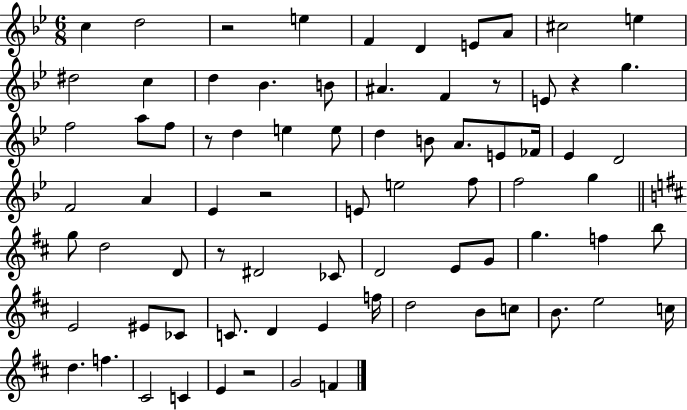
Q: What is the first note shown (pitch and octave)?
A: C5